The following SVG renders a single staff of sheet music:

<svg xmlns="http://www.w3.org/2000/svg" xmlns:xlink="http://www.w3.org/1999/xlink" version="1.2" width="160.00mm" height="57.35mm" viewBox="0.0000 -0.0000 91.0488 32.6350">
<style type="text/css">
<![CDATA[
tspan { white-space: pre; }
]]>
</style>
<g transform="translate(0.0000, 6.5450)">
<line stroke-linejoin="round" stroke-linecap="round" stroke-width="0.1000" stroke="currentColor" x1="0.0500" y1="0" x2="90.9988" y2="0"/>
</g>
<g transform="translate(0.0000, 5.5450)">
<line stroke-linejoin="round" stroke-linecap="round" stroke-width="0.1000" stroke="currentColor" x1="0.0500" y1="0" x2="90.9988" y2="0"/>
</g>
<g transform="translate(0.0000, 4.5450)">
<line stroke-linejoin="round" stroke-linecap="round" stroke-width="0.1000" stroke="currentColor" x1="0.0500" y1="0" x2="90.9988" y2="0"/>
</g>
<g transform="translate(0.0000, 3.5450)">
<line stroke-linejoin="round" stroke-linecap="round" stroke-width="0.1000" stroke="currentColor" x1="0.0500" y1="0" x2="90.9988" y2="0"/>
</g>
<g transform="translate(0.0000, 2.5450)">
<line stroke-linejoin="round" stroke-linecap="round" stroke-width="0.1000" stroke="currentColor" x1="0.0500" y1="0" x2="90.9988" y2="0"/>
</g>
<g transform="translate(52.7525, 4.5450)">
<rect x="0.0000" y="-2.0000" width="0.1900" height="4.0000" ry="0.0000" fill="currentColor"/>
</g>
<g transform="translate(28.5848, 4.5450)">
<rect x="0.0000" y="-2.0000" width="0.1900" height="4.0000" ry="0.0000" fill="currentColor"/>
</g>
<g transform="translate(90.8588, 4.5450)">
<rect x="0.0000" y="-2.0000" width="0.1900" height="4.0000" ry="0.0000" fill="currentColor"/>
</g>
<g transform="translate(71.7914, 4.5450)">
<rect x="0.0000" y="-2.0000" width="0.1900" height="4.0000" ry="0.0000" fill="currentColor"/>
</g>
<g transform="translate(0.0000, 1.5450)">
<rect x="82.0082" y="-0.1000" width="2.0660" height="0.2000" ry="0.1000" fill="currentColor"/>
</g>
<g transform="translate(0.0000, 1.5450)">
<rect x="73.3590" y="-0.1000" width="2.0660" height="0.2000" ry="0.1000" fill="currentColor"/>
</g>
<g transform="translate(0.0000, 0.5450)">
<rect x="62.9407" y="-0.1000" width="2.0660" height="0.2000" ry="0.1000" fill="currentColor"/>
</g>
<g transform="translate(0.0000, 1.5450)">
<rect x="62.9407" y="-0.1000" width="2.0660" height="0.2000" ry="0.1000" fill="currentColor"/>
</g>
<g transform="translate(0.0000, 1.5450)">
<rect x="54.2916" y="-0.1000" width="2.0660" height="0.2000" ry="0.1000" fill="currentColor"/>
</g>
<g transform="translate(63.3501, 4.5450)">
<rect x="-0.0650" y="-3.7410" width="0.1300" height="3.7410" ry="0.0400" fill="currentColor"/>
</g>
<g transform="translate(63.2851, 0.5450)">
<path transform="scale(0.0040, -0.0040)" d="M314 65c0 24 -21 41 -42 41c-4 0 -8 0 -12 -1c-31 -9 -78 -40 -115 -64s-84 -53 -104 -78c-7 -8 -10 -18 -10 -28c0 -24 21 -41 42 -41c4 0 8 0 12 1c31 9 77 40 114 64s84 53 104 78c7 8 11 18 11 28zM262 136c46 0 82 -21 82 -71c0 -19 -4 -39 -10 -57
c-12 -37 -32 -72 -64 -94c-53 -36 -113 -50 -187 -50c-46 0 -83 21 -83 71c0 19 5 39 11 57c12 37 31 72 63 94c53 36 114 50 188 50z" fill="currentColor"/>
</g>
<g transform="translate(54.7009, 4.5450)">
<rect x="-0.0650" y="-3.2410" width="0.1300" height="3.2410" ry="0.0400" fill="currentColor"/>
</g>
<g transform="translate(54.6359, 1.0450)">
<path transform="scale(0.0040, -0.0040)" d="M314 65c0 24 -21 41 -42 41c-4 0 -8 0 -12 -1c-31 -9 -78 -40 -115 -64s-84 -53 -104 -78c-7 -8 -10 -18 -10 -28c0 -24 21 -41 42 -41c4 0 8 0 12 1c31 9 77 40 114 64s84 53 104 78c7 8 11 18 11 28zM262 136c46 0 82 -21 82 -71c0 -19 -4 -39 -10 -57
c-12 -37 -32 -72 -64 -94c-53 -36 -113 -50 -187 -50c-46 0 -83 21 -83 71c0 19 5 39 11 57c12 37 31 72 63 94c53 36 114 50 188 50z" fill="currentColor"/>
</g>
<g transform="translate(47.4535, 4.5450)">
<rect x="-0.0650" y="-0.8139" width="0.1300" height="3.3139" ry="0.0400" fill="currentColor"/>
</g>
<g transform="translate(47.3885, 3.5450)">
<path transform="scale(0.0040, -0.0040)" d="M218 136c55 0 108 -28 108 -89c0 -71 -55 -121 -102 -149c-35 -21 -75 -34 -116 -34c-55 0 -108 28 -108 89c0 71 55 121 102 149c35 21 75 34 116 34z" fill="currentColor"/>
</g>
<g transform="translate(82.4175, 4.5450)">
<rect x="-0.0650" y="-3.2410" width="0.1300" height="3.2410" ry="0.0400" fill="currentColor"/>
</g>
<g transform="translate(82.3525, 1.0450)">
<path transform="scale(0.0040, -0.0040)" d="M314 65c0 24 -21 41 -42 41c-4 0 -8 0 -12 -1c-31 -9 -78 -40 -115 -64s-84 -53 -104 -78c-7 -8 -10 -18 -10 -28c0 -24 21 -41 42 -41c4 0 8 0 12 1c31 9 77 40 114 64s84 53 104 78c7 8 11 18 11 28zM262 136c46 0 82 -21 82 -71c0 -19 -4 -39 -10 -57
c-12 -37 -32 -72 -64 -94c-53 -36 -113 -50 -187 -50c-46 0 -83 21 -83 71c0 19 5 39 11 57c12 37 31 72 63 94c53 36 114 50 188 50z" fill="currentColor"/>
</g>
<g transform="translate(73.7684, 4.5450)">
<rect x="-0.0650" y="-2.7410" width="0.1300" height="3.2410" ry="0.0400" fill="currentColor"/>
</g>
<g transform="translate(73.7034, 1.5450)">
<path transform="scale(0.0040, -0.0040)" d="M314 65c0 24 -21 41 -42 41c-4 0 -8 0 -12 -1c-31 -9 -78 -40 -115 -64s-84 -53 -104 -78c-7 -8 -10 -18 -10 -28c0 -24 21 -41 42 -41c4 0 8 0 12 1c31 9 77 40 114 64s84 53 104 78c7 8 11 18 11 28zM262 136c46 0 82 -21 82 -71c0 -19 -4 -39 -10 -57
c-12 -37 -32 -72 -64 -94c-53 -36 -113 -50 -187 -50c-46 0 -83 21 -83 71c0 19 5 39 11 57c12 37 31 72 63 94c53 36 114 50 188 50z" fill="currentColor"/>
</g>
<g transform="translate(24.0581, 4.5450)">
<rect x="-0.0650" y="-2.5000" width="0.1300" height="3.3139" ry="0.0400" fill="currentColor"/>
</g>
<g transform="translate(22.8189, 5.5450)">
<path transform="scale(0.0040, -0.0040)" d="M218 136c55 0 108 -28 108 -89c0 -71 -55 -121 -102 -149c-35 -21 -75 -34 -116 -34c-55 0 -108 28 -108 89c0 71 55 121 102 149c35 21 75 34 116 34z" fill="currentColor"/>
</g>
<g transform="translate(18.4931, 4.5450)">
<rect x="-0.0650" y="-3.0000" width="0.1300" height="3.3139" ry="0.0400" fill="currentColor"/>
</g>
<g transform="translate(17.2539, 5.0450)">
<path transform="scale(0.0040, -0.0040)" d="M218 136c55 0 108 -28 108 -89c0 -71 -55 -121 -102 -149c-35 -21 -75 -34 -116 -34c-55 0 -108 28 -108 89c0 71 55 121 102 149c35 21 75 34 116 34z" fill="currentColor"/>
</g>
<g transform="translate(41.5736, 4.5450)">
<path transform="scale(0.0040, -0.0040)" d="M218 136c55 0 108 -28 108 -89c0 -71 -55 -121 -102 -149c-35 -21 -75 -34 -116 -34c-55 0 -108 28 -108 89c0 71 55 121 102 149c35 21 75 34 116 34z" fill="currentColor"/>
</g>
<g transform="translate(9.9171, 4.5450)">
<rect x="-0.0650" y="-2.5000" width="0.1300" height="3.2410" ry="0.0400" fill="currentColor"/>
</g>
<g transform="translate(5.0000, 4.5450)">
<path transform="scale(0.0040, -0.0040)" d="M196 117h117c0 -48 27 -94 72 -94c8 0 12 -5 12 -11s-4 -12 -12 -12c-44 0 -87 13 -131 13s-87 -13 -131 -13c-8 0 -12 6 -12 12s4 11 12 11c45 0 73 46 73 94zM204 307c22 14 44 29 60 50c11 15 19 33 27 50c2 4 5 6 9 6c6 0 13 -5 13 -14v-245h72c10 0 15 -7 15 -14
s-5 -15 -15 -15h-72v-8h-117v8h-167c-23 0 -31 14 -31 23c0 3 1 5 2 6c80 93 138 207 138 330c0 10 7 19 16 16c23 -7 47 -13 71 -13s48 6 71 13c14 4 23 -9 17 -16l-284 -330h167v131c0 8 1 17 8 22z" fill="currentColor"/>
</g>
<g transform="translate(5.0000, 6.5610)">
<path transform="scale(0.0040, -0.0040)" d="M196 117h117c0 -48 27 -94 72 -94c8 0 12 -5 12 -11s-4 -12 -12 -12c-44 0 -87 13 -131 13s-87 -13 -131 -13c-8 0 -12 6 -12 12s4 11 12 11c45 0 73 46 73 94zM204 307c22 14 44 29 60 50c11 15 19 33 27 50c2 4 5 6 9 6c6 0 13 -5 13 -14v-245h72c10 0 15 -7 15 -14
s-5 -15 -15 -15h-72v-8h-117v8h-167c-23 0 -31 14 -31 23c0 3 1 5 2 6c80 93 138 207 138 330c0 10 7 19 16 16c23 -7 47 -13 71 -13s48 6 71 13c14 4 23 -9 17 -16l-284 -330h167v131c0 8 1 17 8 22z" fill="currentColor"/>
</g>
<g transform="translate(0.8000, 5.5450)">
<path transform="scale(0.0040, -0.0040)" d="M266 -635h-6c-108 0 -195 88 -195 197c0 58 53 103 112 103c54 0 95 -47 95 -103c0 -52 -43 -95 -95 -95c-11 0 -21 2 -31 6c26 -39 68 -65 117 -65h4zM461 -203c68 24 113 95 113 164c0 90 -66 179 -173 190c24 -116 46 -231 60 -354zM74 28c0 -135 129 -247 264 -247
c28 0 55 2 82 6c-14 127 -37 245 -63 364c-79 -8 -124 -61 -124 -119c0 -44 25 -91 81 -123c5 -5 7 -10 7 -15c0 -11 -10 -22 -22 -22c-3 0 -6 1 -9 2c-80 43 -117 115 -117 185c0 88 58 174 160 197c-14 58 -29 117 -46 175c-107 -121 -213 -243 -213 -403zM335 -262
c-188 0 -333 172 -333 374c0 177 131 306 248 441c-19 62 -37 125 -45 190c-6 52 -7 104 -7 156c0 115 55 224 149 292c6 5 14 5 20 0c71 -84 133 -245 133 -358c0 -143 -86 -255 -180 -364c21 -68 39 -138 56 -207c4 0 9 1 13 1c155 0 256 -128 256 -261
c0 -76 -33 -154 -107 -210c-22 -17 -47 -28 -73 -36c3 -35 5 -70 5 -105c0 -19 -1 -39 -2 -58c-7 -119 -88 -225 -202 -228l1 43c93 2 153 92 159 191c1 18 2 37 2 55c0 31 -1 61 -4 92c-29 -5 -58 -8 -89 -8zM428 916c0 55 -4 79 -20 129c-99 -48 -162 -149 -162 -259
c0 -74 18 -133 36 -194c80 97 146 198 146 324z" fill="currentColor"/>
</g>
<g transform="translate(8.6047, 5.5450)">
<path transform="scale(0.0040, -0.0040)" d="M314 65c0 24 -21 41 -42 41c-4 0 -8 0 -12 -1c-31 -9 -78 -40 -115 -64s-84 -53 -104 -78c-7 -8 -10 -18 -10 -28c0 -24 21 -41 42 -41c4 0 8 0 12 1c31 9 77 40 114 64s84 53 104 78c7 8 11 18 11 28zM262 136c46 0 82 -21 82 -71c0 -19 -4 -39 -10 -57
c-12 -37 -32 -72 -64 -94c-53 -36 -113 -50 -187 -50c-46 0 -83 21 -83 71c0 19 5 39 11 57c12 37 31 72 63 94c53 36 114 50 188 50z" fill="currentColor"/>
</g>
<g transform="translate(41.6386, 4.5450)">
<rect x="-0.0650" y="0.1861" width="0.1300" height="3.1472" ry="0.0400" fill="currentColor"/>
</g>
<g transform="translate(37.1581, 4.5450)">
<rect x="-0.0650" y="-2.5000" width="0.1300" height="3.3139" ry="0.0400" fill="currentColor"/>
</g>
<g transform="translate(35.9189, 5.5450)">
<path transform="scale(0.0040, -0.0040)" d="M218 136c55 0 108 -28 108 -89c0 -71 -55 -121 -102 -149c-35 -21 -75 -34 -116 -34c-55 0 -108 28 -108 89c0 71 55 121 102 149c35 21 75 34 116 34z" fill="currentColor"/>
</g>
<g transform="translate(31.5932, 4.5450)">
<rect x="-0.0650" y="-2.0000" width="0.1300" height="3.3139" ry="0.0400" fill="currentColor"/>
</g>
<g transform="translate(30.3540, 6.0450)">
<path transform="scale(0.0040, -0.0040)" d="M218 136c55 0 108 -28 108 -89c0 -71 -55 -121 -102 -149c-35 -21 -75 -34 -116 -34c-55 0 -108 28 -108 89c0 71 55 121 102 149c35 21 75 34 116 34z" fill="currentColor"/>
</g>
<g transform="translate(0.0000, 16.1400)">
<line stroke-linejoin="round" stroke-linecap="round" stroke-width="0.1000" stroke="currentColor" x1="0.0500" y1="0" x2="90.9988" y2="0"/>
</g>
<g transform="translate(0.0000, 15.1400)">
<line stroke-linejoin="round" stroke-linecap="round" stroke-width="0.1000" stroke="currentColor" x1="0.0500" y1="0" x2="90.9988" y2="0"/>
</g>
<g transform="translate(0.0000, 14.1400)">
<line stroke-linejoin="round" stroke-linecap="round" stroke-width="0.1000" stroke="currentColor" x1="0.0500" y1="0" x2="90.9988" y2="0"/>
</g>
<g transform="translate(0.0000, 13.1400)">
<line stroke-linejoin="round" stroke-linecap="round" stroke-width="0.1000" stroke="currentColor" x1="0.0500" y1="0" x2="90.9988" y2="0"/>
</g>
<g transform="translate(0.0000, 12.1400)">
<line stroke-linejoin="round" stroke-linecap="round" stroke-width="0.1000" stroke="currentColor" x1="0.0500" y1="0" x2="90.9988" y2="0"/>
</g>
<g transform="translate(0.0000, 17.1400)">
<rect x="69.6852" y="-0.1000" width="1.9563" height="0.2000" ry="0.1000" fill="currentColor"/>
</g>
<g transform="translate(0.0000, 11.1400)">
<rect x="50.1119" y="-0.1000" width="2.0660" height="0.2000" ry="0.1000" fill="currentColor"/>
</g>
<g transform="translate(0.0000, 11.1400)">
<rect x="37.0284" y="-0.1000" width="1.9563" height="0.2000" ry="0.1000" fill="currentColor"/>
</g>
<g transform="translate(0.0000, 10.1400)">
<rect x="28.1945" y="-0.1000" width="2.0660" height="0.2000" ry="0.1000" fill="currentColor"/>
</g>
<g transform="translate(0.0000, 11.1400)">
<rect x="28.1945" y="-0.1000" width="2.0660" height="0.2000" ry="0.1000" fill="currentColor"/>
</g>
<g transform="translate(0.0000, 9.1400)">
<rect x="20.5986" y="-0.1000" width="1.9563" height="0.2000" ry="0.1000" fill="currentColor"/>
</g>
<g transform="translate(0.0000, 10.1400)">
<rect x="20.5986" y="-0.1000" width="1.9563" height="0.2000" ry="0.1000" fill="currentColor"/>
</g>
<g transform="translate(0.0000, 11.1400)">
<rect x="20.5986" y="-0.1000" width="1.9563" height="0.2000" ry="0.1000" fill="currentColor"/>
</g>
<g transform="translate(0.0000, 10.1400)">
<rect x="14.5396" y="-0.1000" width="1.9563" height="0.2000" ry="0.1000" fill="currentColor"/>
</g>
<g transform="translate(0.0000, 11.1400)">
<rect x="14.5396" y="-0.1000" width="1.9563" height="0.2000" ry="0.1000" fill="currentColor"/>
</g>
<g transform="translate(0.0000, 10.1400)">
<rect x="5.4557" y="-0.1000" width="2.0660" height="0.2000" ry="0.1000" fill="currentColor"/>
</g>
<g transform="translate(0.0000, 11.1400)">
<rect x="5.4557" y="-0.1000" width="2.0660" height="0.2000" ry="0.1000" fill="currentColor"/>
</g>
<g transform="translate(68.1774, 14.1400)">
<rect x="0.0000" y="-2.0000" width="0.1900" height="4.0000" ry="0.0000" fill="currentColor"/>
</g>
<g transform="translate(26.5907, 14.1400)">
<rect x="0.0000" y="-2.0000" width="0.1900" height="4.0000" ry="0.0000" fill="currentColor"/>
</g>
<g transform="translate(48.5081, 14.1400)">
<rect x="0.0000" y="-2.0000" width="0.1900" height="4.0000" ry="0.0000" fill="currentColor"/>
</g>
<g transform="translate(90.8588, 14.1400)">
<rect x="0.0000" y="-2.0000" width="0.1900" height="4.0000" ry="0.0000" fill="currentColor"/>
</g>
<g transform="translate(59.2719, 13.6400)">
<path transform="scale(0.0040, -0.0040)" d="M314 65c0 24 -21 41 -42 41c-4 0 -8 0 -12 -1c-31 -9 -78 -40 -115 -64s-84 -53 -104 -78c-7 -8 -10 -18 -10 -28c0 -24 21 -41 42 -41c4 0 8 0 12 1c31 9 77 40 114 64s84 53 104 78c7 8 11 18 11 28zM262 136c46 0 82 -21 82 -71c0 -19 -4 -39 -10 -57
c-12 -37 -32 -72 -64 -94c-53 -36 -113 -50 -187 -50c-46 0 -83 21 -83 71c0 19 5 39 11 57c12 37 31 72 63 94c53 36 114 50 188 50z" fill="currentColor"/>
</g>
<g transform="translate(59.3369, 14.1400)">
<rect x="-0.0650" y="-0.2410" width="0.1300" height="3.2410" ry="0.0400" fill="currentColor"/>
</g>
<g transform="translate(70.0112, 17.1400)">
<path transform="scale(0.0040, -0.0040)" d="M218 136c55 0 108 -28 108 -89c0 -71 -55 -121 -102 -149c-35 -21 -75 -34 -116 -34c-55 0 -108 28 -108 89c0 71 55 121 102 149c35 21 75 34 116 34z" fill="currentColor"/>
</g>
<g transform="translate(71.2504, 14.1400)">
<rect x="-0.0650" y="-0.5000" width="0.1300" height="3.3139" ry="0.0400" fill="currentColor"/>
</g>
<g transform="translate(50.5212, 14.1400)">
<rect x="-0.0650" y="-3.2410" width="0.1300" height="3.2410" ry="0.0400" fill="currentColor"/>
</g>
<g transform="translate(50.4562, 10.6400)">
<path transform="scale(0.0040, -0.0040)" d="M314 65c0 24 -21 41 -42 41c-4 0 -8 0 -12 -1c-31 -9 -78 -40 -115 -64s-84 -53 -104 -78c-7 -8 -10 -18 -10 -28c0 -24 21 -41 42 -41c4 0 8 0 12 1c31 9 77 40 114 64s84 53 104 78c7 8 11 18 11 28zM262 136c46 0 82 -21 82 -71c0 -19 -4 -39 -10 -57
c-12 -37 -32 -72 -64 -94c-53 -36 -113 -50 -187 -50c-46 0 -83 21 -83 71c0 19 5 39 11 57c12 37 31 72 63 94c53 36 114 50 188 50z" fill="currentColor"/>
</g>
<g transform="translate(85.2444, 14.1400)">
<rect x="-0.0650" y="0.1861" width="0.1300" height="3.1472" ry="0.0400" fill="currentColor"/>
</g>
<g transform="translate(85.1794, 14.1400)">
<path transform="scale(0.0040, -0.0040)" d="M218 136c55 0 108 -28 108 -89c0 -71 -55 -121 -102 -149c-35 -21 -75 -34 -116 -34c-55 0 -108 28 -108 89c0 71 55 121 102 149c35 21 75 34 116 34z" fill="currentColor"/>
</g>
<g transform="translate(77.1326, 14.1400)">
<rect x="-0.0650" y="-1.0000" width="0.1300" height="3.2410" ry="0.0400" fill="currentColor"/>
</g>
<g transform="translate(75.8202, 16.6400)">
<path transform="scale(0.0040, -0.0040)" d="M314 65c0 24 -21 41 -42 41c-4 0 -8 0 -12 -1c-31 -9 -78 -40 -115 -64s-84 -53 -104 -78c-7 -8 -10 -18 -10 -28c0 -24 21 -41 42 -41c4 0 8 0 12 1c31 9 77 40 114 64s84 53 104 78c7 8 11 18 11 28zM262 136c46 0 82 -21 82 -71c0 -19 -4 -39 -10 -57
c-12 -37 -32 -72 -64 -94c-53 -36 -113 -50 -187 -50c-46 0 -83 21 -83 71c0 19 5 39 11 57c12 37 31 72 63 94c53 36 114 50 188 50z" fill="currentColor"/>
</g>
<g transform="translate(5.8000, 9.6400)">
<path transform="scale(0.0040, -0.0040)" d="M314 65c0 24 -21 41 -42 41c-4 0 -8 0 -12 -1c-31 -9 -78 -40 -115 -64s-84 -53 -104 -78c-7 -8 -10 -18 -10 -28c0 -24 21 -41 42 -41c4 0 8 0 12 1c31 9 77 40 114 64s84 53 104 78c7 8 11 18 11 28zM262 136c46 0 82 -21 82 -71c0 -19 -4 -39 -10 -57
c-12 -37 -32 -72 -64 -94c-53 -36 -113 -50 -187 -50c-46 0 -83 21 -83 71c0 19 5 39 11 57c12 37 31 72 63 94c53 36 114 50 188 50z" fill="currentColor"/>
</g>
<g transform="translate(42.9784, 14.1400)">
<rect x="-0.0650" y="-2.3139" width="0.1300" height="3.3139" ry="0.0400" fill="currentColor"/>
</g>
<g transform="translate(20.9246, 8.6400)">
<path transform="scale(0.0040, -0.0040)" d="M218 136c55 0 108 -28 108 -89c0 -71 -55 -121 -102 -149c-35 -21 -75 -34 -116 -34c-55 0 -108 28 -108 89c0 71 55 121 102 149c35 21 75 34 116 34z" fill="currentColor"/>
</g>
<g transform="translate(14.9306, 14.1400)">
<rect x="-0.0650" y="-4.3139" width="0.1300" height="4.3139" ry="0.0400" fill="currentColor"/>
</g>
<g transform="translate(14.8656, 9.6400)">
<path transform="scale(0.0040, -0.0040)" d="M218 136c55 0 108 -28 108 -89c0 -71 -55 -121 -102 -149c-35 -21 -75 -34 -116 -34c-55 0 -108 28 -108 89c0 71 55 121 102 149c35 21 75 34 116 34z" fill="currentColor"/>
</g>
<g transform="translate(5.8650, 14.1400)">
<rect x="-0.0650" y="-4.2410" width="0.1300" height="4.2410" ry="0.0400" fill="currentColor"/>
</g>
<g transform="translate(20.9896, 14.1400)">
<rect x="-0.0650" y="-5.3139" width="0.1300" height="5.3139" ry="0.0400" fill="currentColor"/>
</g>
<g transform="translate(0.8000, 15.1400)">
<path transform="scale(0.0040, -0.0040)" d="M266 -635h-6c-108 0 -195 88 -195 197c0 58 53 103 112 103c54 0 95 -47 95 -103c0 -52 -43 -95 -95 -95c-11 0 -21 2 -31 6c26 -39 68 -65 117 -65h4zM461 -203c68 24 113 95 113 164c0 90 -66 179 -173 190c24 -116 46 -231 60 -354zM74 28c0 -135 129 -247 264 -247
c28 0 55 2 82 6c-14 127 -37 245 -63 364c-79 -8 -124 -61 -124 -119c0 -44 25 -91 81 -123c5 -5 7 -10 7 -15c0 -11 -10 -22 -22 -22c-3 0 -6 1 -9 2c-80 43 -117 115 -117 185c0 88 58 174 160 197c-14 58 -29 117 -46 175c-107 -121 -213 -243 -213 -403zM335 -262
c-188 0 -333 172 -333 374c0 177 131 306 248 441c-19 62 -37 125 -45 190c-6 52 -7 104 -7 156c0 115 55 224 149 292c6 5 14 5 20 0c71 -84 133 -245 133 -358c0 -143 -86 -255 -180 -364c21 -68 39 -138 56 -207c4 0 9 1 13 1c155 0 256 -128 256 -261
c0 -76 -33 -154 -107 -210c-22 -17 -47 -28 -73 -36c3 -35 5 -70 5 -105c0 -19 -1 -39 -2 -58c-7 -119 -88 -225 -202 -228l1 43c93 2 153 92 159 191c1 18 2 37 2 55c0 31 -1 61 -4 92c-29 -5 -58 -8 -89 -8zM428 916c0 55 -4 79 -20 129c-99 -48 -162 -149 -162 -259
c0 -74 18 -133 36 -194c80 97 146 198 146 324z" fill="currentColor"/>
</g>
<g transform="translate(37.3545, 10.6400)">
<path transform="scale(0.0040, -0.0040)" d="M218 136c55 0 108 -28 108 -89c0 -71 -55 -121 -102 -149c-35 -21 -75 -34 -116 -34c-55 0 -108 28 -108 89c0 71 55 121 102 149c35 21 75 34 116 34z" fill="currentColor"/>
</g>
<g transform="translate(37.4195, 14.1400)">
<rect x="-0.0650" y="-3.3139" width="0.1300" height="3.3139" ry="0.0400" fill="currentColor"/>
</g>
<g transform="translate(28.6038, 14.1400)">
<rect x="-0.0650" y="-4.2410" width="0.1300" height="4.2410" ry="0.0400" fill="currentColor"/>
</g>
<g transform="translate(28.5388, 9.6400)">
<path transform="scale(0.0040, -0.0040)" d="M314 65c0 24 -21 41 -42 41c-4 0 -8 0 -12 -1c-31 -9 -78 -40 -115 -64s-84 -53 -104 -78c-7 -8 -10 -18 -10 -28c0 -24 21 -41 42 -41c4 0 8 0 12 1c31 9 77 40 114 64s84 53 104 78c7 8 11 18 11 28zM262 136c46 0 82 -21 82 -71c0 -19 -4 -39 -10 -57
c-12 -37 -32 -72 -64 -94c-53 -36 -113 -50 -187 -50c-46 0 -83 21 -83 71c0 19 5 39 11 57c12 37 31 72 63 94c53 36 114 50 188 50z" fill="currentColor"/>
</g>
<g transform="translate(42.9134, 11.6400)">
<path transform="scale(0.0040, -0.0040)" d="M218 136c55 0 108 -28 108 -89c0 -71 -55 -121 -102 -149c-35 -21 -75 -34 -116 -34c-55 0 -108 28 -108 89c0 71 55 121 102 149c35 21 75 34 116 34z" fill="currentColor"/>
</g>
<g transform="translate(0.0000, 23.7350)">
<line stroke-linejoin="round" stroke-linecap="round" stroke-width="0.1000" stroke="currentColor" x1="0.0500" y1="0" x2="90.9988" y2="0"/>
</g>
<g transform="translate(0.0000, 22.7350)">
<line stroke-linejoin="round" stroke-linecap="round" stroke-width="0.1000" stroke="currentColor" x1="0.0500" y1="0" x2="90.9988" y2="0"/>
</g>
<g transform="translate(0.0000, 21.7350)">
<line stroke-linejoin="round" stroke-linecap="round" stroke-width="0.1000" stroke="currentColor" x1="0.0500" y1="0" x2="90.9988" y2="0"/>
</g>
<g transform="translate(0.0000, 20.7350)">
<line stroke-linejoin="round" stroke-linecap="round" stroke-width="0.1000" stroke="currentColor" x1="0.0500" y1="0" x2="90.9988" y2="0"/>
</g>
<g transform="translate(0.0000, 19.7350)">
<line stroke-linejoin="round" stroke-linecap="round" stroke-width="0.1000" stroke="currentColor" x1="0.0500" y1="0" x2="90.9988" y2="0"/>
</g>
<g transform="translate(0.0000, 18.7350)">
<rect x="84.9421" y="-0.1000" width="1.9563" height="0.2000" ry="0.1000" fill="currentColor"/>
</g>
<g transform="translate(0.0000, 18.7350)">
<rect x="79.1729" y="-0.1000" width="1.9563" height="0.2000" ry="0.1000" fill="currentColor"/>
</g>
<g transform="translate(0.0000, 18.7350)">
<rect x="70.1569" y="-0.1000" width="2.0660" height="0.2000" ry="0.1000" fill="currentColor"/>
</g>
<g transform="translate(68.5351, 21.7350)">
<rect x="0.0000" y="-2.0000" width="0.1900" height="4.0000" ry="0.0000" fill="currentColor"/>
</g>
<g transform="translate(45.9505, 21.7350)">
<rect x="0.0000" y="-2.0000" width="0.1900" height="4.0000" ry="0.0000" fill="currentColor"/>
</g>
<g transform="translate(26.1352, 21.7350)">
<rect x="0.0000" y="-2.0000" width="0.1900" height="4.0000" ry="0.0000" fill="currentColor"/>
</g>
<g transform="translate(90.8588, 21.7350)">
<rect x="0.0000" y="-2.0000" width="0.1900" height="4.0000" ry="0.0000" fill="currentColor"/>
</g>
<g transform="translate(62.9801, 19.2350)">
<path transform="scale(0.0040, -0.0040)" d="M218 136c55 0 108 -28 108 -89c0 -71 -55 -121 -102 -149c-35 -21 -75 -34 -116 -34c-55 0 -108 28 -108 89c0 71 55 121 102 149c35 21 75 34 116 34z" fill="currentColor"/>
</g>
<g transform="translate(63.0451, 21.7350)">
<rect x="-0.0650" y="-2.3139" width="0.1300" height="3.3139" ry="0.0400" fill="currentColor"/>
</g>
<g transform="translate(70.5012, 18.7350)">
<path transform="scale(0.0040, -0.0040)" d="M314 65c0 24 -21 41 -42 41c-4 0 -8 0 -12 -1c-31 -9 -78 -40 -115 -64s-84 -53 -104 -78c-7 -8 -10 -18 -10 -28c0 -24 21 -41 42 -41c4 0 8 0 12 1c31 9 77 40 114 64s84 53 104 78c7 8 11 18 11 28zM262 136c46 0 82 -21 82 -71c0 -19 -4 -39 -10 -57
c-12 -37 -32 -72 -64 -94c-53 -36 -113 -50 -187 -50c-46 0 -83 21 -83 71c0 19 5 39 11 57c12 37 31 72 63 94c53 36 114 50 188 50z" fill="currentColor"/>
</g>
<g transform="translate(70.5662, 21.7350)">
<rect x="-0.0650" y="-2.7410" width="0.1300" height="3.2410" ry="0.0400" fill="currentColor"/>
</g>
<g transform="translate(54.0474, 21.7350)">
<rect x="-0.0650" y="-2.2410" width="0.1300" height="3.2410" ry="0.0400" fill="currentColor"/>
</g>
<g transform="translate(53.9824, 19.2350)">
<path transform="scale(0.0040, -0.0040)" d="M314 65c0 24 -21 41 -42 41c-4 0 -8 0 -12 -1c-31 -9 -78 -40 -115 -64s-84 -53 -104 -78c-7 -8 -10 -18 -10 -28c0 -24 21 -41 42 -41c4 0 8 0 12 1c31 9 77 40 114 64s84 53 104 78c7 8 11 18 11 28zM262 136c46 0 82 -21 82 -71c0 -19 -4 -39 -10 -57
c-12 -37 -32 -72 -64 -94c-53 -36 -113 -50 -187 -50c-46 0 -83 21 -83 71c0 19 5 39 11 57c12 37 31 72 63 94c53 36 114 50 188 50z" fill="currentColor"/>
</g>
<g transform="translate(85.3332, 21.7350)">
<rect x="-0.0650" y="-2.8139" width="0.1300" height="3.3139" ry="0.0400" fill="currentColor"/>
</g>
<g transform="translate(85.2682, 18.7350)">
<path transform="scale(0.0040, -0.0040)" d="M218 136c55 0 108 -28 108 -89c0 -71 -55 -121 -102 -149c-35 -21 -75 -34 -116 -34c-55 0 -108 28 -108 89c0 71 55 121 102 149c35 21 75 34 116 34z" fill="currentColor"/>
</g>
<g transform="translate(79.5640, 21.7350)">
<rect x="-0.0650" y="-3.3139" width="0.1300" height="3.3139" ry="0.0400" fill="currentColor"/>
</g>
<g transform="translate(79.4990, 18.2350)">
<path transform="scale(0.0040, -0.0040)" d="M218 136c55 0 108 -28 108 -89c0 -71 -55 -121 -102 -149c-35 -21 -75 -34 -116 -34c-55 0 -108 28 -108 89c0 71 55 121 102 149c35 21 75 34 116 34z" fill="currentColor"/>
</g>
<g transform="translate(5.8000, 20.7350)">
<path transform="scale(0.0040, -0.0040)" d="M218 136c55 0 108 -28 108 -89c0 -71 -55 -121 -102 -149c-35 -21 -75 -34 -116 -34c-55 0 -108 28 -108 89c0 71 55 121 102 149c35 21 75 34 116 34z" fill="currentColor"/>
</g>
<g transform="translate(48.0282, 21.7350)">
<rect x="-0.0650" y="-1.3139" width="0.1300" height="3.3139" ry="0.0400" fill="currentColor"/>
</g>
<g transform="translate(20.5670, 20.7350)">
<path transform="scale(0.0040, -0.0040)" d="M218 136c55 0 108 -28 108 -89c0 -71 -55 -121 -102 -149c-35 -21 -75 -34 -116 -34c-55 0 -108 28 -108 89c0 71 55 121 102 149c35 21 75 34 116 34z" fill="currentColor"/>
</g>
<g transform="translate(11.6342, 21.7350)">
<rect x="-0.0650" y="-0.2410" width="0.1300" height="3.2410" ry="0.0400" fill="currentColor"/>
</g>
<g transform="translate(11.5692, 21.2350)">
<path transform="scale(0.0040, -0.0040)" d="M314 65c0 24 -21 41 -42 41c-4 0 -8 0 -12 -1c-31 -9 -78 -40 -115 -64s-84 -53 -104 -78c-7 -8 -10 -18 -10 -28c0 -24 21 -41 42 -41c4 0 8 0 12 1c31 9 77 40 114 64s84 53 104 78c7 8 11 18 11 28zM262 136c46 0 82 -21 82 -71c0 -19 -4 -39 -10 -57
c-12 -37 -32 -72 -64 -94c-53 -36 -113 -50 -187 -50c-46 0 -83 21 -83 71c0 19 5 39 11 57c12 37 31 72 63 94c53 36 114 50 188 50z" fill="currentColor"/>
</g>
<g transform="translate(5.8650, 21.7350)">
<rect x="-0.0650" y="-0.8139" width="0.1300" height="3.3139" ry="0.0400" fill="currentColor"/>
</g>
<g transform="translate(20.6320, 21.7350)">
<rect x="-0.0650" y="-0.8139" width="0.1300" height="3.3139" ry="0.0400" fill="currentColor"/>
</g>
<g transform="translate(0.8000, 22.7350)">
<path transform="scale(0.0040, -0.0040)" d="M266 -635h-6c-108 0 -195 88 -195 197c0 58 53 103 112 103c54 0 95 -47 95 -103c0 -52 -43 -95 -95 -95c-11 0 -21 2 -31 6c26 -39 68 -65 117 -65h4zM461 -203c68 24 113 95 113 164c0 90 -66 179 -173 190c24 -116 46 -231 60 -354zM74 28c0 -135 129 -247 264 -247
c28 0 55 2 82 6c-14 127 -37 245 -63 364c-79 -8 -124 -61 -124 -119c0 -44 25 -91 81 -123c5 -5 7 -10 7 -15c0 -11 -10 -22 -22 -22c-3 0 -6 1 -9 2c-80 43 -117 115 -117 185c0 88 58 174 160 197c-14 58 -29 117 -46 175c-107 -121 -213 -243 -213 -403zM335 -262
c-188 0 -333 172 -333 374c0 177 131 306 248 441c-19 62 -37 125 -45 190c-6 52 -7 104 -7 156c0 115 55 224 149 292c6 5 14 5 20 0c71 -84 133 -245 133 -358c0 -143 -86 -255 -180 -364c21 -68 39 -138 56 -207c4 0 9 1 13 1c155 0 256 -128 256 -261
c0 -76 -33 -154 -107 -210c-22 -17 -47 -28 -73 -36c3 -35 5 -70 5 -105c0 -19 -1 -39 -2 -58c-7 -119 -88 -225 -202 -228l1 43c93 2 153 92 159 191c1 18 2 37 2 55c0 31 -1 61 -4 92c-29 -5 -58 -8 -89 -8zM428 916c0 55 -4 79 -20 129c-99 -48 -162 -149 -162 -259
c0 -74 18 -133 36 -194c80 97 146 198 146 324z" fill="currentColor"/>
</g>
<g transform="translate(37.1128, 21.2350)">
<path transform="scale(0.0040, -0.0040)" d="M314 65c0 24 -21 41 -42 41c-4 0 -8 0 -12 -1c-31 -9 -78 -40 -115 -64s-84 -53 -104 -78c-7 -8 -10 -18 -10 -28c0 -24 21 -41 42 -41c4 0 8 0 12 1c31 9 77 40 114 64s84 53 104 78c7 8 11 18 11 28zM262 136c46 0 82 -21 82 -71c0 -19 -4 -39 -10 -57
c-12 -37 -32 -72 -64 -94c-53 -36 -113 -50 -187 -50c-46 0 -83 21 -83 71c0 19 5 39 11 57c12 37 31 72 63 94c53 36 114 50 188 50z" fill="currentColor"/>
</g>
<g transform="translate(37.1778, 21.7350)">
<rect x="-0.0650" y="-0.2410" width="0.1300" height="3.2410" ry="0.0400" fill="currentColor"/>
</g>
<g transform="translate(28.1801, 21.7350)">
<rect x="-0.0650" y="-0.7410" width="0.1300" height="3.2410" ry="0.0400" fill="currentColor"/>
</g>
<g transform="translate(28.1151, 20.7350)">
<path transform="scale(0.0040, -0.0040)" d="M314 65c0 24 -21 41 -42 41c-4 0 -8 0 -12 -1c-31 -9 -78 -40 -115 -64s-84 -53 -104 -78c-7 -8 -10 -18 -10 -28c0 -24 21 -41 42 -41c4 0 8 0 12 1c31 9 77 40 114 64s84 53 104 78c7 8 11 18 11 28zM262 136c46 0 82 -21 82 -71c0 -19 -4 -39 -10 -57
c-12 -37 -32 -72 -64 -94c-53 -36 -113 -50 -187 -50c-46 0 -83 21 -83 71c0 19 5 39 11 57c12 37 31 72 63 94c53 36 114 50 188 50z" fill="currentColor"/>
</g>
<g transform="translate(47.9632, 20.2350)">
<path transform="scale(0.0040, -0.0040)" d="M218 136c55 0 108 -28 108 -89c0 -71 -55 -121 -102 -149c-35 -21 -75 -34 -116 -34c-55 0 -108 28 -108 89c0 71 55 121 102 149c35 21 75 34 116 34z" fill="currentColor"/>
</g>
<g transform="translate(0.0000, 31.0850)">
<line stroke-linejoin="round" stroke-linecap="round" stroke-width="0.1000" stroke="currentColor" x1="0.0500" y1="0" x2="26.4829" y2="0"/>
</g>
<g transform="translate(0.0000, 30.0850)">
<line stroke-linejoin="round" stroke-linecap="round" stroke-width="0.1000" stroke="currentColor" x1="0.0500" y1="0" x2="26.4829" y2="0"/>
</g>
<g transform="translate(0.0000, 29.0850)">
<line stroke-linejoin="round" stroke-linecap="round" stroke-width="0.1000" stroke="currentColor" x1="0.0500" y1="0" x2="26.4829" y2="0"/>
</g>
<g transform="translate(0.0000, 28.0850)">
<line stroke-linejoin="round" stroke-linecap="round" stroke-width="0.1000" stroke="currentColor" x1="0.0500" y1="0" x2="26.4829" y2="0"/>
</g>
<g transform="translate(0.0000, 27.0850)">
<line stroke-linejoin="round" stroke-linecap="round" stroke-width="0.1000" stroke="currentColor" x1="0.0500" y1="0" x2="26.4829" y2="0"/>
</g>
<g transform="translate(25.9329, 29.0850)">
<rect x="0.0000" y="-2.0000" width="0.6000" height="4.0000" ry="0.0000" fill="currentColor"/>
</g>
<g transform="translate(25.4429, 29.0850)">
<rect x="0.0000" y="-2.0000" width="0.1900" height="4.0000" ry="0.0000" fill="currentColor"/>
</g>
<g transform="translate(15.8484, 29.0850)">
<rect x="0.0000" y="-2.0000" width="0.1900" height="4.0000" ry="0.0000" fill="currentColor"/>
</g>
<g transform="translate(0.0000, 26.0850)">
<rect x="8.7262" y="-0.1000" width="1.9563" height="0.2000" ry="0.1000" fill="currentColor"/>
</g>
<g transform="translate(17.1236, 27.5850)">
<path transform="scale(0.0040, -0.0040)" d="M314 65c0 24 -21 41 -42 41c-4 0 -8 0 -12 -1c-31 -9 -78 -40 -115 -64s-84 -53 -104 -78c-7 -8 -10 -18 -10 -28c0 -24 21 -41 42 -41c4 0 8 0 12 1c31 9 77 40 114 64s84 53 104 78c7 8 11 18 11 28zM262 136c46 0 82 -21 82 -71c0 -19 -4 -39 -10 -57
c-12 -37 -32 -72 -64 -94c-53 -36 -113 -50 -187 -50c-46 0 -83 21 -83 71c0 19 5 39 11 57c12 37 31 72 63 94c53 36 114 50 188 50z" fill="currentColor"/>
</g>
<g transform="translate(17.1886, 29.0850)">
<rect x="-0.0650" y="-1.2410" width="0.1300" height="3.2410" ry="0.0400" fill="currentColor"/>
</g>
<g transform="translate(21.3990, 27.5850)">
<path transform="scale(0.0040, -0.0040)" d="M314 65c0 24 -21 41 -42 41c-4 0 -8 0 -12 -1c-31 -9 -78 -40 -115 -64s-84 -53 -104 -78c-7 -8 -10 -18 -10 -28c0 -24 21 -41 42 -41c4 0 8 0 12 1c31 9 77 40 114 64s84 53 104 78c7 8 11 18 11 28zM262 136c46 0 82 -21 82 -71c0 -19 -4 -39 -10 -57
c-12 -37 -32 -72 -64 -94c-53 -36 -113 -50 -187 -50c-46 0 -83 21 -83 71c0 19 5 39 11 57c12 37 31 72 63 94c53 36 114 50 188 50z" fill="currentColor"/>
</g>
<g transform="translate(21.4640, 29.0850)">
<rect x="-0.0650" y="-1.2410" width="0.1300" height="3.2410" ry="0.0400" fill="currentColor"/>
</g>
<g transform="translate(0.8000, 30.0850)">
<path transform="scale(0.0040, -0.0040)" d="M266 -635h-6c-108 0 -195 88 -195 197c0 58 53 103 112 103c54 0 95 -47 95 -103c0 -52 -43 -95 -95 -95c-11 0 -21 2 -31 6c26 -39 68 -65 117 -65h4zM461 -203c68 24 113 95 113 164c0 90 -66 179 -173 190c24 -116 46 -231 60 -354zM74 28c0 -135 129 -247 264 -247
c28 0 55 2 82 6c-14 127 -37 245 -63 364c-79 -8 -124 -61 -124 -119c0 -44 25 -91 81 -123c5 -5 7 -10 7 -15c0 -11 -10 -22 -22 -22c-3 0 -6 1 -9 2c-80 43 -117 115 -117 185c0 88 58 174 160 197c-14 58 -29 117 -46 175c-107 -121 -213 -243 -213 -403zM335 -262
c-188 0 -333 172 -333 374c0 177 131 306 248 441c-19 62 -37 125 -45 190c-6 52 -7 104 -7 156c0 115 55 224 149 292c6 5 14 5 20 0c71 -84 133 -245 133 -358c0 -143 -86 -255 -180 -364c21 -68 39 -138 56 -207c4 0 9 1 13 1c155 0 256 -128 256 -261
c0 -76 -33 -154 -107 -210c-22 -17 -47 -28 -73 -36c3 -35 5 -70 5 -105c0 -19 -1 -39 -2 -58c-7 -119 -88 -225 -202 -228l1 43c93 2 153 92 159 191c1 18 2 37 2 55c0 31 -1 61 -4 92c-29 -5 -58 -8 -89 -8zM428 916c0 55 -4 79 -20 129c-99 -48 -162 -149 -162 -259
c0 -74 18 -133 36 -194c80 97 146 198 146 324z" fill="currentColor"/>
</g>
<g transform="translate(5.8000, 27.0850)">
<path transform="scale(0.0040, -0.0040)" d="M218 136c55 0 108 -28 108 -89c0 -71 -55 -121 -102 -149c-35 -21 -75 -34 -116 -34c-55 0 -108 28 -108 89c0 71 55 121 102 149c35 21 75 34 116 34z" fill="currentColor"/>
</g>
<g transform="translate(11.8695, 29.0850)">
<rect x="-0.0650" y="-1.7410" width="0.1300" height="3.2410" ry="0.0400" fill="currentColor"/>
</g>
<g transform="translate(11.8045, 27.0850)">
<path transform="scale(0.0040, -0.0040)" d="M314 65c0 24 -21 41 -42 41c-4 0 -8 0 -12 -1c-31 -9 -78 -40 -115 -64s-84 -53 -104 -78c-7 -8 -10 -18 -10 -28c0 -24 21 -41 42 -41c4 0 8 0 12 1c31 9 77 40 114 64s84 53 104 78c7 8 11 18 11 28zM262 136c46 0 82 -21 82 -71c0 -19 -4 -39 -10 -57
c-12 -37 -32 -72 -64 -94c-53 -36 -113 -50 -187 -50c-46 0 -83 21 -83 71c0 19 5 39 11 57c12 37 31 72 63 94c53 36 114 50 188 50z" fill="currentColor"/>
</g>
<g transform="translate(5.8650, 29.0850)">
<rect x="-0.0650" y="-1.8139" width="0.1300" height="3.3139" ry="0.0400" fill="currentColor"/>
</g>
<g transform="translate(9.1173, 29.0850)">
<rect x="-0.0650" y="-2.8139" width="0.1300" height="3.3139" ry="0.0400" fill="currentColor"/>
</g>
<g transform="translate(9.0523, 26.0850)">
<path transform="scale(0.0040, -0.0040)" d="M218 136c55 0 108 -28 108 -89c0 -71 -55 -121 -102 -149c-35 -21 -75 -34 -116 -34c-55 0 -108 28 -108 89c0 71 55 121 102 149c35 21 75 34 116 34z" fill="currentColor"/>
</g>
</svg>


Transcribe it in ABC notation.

X:1
T:
M:4/4
L:1/8
K:C
G4 A2 G2 | F2 G2 B2 d2 | b4 c'4 | a4 b4 |
d'4 d'2 f'2 | d'4 b2 g2 | b4 c4 | C2 D4 B2 |
d2 c4 d2 | d4 c4 | e2 g4 g2 | a4 b2 a2 |
f2 a2 f4 | e4 e4 |]